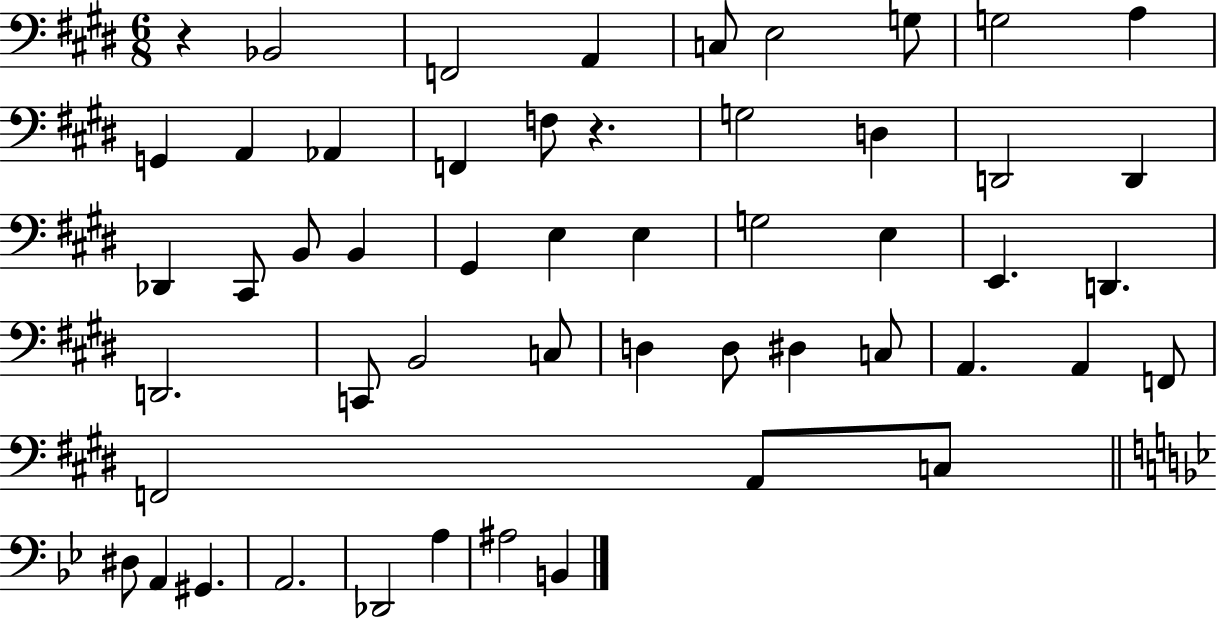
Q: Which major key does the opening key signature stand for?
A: E major